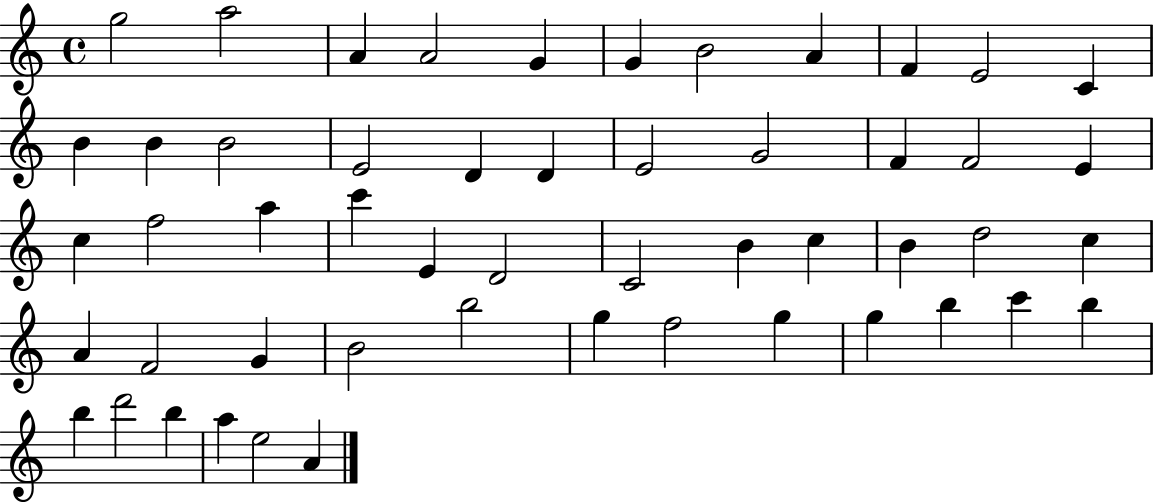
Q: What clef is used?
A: treble